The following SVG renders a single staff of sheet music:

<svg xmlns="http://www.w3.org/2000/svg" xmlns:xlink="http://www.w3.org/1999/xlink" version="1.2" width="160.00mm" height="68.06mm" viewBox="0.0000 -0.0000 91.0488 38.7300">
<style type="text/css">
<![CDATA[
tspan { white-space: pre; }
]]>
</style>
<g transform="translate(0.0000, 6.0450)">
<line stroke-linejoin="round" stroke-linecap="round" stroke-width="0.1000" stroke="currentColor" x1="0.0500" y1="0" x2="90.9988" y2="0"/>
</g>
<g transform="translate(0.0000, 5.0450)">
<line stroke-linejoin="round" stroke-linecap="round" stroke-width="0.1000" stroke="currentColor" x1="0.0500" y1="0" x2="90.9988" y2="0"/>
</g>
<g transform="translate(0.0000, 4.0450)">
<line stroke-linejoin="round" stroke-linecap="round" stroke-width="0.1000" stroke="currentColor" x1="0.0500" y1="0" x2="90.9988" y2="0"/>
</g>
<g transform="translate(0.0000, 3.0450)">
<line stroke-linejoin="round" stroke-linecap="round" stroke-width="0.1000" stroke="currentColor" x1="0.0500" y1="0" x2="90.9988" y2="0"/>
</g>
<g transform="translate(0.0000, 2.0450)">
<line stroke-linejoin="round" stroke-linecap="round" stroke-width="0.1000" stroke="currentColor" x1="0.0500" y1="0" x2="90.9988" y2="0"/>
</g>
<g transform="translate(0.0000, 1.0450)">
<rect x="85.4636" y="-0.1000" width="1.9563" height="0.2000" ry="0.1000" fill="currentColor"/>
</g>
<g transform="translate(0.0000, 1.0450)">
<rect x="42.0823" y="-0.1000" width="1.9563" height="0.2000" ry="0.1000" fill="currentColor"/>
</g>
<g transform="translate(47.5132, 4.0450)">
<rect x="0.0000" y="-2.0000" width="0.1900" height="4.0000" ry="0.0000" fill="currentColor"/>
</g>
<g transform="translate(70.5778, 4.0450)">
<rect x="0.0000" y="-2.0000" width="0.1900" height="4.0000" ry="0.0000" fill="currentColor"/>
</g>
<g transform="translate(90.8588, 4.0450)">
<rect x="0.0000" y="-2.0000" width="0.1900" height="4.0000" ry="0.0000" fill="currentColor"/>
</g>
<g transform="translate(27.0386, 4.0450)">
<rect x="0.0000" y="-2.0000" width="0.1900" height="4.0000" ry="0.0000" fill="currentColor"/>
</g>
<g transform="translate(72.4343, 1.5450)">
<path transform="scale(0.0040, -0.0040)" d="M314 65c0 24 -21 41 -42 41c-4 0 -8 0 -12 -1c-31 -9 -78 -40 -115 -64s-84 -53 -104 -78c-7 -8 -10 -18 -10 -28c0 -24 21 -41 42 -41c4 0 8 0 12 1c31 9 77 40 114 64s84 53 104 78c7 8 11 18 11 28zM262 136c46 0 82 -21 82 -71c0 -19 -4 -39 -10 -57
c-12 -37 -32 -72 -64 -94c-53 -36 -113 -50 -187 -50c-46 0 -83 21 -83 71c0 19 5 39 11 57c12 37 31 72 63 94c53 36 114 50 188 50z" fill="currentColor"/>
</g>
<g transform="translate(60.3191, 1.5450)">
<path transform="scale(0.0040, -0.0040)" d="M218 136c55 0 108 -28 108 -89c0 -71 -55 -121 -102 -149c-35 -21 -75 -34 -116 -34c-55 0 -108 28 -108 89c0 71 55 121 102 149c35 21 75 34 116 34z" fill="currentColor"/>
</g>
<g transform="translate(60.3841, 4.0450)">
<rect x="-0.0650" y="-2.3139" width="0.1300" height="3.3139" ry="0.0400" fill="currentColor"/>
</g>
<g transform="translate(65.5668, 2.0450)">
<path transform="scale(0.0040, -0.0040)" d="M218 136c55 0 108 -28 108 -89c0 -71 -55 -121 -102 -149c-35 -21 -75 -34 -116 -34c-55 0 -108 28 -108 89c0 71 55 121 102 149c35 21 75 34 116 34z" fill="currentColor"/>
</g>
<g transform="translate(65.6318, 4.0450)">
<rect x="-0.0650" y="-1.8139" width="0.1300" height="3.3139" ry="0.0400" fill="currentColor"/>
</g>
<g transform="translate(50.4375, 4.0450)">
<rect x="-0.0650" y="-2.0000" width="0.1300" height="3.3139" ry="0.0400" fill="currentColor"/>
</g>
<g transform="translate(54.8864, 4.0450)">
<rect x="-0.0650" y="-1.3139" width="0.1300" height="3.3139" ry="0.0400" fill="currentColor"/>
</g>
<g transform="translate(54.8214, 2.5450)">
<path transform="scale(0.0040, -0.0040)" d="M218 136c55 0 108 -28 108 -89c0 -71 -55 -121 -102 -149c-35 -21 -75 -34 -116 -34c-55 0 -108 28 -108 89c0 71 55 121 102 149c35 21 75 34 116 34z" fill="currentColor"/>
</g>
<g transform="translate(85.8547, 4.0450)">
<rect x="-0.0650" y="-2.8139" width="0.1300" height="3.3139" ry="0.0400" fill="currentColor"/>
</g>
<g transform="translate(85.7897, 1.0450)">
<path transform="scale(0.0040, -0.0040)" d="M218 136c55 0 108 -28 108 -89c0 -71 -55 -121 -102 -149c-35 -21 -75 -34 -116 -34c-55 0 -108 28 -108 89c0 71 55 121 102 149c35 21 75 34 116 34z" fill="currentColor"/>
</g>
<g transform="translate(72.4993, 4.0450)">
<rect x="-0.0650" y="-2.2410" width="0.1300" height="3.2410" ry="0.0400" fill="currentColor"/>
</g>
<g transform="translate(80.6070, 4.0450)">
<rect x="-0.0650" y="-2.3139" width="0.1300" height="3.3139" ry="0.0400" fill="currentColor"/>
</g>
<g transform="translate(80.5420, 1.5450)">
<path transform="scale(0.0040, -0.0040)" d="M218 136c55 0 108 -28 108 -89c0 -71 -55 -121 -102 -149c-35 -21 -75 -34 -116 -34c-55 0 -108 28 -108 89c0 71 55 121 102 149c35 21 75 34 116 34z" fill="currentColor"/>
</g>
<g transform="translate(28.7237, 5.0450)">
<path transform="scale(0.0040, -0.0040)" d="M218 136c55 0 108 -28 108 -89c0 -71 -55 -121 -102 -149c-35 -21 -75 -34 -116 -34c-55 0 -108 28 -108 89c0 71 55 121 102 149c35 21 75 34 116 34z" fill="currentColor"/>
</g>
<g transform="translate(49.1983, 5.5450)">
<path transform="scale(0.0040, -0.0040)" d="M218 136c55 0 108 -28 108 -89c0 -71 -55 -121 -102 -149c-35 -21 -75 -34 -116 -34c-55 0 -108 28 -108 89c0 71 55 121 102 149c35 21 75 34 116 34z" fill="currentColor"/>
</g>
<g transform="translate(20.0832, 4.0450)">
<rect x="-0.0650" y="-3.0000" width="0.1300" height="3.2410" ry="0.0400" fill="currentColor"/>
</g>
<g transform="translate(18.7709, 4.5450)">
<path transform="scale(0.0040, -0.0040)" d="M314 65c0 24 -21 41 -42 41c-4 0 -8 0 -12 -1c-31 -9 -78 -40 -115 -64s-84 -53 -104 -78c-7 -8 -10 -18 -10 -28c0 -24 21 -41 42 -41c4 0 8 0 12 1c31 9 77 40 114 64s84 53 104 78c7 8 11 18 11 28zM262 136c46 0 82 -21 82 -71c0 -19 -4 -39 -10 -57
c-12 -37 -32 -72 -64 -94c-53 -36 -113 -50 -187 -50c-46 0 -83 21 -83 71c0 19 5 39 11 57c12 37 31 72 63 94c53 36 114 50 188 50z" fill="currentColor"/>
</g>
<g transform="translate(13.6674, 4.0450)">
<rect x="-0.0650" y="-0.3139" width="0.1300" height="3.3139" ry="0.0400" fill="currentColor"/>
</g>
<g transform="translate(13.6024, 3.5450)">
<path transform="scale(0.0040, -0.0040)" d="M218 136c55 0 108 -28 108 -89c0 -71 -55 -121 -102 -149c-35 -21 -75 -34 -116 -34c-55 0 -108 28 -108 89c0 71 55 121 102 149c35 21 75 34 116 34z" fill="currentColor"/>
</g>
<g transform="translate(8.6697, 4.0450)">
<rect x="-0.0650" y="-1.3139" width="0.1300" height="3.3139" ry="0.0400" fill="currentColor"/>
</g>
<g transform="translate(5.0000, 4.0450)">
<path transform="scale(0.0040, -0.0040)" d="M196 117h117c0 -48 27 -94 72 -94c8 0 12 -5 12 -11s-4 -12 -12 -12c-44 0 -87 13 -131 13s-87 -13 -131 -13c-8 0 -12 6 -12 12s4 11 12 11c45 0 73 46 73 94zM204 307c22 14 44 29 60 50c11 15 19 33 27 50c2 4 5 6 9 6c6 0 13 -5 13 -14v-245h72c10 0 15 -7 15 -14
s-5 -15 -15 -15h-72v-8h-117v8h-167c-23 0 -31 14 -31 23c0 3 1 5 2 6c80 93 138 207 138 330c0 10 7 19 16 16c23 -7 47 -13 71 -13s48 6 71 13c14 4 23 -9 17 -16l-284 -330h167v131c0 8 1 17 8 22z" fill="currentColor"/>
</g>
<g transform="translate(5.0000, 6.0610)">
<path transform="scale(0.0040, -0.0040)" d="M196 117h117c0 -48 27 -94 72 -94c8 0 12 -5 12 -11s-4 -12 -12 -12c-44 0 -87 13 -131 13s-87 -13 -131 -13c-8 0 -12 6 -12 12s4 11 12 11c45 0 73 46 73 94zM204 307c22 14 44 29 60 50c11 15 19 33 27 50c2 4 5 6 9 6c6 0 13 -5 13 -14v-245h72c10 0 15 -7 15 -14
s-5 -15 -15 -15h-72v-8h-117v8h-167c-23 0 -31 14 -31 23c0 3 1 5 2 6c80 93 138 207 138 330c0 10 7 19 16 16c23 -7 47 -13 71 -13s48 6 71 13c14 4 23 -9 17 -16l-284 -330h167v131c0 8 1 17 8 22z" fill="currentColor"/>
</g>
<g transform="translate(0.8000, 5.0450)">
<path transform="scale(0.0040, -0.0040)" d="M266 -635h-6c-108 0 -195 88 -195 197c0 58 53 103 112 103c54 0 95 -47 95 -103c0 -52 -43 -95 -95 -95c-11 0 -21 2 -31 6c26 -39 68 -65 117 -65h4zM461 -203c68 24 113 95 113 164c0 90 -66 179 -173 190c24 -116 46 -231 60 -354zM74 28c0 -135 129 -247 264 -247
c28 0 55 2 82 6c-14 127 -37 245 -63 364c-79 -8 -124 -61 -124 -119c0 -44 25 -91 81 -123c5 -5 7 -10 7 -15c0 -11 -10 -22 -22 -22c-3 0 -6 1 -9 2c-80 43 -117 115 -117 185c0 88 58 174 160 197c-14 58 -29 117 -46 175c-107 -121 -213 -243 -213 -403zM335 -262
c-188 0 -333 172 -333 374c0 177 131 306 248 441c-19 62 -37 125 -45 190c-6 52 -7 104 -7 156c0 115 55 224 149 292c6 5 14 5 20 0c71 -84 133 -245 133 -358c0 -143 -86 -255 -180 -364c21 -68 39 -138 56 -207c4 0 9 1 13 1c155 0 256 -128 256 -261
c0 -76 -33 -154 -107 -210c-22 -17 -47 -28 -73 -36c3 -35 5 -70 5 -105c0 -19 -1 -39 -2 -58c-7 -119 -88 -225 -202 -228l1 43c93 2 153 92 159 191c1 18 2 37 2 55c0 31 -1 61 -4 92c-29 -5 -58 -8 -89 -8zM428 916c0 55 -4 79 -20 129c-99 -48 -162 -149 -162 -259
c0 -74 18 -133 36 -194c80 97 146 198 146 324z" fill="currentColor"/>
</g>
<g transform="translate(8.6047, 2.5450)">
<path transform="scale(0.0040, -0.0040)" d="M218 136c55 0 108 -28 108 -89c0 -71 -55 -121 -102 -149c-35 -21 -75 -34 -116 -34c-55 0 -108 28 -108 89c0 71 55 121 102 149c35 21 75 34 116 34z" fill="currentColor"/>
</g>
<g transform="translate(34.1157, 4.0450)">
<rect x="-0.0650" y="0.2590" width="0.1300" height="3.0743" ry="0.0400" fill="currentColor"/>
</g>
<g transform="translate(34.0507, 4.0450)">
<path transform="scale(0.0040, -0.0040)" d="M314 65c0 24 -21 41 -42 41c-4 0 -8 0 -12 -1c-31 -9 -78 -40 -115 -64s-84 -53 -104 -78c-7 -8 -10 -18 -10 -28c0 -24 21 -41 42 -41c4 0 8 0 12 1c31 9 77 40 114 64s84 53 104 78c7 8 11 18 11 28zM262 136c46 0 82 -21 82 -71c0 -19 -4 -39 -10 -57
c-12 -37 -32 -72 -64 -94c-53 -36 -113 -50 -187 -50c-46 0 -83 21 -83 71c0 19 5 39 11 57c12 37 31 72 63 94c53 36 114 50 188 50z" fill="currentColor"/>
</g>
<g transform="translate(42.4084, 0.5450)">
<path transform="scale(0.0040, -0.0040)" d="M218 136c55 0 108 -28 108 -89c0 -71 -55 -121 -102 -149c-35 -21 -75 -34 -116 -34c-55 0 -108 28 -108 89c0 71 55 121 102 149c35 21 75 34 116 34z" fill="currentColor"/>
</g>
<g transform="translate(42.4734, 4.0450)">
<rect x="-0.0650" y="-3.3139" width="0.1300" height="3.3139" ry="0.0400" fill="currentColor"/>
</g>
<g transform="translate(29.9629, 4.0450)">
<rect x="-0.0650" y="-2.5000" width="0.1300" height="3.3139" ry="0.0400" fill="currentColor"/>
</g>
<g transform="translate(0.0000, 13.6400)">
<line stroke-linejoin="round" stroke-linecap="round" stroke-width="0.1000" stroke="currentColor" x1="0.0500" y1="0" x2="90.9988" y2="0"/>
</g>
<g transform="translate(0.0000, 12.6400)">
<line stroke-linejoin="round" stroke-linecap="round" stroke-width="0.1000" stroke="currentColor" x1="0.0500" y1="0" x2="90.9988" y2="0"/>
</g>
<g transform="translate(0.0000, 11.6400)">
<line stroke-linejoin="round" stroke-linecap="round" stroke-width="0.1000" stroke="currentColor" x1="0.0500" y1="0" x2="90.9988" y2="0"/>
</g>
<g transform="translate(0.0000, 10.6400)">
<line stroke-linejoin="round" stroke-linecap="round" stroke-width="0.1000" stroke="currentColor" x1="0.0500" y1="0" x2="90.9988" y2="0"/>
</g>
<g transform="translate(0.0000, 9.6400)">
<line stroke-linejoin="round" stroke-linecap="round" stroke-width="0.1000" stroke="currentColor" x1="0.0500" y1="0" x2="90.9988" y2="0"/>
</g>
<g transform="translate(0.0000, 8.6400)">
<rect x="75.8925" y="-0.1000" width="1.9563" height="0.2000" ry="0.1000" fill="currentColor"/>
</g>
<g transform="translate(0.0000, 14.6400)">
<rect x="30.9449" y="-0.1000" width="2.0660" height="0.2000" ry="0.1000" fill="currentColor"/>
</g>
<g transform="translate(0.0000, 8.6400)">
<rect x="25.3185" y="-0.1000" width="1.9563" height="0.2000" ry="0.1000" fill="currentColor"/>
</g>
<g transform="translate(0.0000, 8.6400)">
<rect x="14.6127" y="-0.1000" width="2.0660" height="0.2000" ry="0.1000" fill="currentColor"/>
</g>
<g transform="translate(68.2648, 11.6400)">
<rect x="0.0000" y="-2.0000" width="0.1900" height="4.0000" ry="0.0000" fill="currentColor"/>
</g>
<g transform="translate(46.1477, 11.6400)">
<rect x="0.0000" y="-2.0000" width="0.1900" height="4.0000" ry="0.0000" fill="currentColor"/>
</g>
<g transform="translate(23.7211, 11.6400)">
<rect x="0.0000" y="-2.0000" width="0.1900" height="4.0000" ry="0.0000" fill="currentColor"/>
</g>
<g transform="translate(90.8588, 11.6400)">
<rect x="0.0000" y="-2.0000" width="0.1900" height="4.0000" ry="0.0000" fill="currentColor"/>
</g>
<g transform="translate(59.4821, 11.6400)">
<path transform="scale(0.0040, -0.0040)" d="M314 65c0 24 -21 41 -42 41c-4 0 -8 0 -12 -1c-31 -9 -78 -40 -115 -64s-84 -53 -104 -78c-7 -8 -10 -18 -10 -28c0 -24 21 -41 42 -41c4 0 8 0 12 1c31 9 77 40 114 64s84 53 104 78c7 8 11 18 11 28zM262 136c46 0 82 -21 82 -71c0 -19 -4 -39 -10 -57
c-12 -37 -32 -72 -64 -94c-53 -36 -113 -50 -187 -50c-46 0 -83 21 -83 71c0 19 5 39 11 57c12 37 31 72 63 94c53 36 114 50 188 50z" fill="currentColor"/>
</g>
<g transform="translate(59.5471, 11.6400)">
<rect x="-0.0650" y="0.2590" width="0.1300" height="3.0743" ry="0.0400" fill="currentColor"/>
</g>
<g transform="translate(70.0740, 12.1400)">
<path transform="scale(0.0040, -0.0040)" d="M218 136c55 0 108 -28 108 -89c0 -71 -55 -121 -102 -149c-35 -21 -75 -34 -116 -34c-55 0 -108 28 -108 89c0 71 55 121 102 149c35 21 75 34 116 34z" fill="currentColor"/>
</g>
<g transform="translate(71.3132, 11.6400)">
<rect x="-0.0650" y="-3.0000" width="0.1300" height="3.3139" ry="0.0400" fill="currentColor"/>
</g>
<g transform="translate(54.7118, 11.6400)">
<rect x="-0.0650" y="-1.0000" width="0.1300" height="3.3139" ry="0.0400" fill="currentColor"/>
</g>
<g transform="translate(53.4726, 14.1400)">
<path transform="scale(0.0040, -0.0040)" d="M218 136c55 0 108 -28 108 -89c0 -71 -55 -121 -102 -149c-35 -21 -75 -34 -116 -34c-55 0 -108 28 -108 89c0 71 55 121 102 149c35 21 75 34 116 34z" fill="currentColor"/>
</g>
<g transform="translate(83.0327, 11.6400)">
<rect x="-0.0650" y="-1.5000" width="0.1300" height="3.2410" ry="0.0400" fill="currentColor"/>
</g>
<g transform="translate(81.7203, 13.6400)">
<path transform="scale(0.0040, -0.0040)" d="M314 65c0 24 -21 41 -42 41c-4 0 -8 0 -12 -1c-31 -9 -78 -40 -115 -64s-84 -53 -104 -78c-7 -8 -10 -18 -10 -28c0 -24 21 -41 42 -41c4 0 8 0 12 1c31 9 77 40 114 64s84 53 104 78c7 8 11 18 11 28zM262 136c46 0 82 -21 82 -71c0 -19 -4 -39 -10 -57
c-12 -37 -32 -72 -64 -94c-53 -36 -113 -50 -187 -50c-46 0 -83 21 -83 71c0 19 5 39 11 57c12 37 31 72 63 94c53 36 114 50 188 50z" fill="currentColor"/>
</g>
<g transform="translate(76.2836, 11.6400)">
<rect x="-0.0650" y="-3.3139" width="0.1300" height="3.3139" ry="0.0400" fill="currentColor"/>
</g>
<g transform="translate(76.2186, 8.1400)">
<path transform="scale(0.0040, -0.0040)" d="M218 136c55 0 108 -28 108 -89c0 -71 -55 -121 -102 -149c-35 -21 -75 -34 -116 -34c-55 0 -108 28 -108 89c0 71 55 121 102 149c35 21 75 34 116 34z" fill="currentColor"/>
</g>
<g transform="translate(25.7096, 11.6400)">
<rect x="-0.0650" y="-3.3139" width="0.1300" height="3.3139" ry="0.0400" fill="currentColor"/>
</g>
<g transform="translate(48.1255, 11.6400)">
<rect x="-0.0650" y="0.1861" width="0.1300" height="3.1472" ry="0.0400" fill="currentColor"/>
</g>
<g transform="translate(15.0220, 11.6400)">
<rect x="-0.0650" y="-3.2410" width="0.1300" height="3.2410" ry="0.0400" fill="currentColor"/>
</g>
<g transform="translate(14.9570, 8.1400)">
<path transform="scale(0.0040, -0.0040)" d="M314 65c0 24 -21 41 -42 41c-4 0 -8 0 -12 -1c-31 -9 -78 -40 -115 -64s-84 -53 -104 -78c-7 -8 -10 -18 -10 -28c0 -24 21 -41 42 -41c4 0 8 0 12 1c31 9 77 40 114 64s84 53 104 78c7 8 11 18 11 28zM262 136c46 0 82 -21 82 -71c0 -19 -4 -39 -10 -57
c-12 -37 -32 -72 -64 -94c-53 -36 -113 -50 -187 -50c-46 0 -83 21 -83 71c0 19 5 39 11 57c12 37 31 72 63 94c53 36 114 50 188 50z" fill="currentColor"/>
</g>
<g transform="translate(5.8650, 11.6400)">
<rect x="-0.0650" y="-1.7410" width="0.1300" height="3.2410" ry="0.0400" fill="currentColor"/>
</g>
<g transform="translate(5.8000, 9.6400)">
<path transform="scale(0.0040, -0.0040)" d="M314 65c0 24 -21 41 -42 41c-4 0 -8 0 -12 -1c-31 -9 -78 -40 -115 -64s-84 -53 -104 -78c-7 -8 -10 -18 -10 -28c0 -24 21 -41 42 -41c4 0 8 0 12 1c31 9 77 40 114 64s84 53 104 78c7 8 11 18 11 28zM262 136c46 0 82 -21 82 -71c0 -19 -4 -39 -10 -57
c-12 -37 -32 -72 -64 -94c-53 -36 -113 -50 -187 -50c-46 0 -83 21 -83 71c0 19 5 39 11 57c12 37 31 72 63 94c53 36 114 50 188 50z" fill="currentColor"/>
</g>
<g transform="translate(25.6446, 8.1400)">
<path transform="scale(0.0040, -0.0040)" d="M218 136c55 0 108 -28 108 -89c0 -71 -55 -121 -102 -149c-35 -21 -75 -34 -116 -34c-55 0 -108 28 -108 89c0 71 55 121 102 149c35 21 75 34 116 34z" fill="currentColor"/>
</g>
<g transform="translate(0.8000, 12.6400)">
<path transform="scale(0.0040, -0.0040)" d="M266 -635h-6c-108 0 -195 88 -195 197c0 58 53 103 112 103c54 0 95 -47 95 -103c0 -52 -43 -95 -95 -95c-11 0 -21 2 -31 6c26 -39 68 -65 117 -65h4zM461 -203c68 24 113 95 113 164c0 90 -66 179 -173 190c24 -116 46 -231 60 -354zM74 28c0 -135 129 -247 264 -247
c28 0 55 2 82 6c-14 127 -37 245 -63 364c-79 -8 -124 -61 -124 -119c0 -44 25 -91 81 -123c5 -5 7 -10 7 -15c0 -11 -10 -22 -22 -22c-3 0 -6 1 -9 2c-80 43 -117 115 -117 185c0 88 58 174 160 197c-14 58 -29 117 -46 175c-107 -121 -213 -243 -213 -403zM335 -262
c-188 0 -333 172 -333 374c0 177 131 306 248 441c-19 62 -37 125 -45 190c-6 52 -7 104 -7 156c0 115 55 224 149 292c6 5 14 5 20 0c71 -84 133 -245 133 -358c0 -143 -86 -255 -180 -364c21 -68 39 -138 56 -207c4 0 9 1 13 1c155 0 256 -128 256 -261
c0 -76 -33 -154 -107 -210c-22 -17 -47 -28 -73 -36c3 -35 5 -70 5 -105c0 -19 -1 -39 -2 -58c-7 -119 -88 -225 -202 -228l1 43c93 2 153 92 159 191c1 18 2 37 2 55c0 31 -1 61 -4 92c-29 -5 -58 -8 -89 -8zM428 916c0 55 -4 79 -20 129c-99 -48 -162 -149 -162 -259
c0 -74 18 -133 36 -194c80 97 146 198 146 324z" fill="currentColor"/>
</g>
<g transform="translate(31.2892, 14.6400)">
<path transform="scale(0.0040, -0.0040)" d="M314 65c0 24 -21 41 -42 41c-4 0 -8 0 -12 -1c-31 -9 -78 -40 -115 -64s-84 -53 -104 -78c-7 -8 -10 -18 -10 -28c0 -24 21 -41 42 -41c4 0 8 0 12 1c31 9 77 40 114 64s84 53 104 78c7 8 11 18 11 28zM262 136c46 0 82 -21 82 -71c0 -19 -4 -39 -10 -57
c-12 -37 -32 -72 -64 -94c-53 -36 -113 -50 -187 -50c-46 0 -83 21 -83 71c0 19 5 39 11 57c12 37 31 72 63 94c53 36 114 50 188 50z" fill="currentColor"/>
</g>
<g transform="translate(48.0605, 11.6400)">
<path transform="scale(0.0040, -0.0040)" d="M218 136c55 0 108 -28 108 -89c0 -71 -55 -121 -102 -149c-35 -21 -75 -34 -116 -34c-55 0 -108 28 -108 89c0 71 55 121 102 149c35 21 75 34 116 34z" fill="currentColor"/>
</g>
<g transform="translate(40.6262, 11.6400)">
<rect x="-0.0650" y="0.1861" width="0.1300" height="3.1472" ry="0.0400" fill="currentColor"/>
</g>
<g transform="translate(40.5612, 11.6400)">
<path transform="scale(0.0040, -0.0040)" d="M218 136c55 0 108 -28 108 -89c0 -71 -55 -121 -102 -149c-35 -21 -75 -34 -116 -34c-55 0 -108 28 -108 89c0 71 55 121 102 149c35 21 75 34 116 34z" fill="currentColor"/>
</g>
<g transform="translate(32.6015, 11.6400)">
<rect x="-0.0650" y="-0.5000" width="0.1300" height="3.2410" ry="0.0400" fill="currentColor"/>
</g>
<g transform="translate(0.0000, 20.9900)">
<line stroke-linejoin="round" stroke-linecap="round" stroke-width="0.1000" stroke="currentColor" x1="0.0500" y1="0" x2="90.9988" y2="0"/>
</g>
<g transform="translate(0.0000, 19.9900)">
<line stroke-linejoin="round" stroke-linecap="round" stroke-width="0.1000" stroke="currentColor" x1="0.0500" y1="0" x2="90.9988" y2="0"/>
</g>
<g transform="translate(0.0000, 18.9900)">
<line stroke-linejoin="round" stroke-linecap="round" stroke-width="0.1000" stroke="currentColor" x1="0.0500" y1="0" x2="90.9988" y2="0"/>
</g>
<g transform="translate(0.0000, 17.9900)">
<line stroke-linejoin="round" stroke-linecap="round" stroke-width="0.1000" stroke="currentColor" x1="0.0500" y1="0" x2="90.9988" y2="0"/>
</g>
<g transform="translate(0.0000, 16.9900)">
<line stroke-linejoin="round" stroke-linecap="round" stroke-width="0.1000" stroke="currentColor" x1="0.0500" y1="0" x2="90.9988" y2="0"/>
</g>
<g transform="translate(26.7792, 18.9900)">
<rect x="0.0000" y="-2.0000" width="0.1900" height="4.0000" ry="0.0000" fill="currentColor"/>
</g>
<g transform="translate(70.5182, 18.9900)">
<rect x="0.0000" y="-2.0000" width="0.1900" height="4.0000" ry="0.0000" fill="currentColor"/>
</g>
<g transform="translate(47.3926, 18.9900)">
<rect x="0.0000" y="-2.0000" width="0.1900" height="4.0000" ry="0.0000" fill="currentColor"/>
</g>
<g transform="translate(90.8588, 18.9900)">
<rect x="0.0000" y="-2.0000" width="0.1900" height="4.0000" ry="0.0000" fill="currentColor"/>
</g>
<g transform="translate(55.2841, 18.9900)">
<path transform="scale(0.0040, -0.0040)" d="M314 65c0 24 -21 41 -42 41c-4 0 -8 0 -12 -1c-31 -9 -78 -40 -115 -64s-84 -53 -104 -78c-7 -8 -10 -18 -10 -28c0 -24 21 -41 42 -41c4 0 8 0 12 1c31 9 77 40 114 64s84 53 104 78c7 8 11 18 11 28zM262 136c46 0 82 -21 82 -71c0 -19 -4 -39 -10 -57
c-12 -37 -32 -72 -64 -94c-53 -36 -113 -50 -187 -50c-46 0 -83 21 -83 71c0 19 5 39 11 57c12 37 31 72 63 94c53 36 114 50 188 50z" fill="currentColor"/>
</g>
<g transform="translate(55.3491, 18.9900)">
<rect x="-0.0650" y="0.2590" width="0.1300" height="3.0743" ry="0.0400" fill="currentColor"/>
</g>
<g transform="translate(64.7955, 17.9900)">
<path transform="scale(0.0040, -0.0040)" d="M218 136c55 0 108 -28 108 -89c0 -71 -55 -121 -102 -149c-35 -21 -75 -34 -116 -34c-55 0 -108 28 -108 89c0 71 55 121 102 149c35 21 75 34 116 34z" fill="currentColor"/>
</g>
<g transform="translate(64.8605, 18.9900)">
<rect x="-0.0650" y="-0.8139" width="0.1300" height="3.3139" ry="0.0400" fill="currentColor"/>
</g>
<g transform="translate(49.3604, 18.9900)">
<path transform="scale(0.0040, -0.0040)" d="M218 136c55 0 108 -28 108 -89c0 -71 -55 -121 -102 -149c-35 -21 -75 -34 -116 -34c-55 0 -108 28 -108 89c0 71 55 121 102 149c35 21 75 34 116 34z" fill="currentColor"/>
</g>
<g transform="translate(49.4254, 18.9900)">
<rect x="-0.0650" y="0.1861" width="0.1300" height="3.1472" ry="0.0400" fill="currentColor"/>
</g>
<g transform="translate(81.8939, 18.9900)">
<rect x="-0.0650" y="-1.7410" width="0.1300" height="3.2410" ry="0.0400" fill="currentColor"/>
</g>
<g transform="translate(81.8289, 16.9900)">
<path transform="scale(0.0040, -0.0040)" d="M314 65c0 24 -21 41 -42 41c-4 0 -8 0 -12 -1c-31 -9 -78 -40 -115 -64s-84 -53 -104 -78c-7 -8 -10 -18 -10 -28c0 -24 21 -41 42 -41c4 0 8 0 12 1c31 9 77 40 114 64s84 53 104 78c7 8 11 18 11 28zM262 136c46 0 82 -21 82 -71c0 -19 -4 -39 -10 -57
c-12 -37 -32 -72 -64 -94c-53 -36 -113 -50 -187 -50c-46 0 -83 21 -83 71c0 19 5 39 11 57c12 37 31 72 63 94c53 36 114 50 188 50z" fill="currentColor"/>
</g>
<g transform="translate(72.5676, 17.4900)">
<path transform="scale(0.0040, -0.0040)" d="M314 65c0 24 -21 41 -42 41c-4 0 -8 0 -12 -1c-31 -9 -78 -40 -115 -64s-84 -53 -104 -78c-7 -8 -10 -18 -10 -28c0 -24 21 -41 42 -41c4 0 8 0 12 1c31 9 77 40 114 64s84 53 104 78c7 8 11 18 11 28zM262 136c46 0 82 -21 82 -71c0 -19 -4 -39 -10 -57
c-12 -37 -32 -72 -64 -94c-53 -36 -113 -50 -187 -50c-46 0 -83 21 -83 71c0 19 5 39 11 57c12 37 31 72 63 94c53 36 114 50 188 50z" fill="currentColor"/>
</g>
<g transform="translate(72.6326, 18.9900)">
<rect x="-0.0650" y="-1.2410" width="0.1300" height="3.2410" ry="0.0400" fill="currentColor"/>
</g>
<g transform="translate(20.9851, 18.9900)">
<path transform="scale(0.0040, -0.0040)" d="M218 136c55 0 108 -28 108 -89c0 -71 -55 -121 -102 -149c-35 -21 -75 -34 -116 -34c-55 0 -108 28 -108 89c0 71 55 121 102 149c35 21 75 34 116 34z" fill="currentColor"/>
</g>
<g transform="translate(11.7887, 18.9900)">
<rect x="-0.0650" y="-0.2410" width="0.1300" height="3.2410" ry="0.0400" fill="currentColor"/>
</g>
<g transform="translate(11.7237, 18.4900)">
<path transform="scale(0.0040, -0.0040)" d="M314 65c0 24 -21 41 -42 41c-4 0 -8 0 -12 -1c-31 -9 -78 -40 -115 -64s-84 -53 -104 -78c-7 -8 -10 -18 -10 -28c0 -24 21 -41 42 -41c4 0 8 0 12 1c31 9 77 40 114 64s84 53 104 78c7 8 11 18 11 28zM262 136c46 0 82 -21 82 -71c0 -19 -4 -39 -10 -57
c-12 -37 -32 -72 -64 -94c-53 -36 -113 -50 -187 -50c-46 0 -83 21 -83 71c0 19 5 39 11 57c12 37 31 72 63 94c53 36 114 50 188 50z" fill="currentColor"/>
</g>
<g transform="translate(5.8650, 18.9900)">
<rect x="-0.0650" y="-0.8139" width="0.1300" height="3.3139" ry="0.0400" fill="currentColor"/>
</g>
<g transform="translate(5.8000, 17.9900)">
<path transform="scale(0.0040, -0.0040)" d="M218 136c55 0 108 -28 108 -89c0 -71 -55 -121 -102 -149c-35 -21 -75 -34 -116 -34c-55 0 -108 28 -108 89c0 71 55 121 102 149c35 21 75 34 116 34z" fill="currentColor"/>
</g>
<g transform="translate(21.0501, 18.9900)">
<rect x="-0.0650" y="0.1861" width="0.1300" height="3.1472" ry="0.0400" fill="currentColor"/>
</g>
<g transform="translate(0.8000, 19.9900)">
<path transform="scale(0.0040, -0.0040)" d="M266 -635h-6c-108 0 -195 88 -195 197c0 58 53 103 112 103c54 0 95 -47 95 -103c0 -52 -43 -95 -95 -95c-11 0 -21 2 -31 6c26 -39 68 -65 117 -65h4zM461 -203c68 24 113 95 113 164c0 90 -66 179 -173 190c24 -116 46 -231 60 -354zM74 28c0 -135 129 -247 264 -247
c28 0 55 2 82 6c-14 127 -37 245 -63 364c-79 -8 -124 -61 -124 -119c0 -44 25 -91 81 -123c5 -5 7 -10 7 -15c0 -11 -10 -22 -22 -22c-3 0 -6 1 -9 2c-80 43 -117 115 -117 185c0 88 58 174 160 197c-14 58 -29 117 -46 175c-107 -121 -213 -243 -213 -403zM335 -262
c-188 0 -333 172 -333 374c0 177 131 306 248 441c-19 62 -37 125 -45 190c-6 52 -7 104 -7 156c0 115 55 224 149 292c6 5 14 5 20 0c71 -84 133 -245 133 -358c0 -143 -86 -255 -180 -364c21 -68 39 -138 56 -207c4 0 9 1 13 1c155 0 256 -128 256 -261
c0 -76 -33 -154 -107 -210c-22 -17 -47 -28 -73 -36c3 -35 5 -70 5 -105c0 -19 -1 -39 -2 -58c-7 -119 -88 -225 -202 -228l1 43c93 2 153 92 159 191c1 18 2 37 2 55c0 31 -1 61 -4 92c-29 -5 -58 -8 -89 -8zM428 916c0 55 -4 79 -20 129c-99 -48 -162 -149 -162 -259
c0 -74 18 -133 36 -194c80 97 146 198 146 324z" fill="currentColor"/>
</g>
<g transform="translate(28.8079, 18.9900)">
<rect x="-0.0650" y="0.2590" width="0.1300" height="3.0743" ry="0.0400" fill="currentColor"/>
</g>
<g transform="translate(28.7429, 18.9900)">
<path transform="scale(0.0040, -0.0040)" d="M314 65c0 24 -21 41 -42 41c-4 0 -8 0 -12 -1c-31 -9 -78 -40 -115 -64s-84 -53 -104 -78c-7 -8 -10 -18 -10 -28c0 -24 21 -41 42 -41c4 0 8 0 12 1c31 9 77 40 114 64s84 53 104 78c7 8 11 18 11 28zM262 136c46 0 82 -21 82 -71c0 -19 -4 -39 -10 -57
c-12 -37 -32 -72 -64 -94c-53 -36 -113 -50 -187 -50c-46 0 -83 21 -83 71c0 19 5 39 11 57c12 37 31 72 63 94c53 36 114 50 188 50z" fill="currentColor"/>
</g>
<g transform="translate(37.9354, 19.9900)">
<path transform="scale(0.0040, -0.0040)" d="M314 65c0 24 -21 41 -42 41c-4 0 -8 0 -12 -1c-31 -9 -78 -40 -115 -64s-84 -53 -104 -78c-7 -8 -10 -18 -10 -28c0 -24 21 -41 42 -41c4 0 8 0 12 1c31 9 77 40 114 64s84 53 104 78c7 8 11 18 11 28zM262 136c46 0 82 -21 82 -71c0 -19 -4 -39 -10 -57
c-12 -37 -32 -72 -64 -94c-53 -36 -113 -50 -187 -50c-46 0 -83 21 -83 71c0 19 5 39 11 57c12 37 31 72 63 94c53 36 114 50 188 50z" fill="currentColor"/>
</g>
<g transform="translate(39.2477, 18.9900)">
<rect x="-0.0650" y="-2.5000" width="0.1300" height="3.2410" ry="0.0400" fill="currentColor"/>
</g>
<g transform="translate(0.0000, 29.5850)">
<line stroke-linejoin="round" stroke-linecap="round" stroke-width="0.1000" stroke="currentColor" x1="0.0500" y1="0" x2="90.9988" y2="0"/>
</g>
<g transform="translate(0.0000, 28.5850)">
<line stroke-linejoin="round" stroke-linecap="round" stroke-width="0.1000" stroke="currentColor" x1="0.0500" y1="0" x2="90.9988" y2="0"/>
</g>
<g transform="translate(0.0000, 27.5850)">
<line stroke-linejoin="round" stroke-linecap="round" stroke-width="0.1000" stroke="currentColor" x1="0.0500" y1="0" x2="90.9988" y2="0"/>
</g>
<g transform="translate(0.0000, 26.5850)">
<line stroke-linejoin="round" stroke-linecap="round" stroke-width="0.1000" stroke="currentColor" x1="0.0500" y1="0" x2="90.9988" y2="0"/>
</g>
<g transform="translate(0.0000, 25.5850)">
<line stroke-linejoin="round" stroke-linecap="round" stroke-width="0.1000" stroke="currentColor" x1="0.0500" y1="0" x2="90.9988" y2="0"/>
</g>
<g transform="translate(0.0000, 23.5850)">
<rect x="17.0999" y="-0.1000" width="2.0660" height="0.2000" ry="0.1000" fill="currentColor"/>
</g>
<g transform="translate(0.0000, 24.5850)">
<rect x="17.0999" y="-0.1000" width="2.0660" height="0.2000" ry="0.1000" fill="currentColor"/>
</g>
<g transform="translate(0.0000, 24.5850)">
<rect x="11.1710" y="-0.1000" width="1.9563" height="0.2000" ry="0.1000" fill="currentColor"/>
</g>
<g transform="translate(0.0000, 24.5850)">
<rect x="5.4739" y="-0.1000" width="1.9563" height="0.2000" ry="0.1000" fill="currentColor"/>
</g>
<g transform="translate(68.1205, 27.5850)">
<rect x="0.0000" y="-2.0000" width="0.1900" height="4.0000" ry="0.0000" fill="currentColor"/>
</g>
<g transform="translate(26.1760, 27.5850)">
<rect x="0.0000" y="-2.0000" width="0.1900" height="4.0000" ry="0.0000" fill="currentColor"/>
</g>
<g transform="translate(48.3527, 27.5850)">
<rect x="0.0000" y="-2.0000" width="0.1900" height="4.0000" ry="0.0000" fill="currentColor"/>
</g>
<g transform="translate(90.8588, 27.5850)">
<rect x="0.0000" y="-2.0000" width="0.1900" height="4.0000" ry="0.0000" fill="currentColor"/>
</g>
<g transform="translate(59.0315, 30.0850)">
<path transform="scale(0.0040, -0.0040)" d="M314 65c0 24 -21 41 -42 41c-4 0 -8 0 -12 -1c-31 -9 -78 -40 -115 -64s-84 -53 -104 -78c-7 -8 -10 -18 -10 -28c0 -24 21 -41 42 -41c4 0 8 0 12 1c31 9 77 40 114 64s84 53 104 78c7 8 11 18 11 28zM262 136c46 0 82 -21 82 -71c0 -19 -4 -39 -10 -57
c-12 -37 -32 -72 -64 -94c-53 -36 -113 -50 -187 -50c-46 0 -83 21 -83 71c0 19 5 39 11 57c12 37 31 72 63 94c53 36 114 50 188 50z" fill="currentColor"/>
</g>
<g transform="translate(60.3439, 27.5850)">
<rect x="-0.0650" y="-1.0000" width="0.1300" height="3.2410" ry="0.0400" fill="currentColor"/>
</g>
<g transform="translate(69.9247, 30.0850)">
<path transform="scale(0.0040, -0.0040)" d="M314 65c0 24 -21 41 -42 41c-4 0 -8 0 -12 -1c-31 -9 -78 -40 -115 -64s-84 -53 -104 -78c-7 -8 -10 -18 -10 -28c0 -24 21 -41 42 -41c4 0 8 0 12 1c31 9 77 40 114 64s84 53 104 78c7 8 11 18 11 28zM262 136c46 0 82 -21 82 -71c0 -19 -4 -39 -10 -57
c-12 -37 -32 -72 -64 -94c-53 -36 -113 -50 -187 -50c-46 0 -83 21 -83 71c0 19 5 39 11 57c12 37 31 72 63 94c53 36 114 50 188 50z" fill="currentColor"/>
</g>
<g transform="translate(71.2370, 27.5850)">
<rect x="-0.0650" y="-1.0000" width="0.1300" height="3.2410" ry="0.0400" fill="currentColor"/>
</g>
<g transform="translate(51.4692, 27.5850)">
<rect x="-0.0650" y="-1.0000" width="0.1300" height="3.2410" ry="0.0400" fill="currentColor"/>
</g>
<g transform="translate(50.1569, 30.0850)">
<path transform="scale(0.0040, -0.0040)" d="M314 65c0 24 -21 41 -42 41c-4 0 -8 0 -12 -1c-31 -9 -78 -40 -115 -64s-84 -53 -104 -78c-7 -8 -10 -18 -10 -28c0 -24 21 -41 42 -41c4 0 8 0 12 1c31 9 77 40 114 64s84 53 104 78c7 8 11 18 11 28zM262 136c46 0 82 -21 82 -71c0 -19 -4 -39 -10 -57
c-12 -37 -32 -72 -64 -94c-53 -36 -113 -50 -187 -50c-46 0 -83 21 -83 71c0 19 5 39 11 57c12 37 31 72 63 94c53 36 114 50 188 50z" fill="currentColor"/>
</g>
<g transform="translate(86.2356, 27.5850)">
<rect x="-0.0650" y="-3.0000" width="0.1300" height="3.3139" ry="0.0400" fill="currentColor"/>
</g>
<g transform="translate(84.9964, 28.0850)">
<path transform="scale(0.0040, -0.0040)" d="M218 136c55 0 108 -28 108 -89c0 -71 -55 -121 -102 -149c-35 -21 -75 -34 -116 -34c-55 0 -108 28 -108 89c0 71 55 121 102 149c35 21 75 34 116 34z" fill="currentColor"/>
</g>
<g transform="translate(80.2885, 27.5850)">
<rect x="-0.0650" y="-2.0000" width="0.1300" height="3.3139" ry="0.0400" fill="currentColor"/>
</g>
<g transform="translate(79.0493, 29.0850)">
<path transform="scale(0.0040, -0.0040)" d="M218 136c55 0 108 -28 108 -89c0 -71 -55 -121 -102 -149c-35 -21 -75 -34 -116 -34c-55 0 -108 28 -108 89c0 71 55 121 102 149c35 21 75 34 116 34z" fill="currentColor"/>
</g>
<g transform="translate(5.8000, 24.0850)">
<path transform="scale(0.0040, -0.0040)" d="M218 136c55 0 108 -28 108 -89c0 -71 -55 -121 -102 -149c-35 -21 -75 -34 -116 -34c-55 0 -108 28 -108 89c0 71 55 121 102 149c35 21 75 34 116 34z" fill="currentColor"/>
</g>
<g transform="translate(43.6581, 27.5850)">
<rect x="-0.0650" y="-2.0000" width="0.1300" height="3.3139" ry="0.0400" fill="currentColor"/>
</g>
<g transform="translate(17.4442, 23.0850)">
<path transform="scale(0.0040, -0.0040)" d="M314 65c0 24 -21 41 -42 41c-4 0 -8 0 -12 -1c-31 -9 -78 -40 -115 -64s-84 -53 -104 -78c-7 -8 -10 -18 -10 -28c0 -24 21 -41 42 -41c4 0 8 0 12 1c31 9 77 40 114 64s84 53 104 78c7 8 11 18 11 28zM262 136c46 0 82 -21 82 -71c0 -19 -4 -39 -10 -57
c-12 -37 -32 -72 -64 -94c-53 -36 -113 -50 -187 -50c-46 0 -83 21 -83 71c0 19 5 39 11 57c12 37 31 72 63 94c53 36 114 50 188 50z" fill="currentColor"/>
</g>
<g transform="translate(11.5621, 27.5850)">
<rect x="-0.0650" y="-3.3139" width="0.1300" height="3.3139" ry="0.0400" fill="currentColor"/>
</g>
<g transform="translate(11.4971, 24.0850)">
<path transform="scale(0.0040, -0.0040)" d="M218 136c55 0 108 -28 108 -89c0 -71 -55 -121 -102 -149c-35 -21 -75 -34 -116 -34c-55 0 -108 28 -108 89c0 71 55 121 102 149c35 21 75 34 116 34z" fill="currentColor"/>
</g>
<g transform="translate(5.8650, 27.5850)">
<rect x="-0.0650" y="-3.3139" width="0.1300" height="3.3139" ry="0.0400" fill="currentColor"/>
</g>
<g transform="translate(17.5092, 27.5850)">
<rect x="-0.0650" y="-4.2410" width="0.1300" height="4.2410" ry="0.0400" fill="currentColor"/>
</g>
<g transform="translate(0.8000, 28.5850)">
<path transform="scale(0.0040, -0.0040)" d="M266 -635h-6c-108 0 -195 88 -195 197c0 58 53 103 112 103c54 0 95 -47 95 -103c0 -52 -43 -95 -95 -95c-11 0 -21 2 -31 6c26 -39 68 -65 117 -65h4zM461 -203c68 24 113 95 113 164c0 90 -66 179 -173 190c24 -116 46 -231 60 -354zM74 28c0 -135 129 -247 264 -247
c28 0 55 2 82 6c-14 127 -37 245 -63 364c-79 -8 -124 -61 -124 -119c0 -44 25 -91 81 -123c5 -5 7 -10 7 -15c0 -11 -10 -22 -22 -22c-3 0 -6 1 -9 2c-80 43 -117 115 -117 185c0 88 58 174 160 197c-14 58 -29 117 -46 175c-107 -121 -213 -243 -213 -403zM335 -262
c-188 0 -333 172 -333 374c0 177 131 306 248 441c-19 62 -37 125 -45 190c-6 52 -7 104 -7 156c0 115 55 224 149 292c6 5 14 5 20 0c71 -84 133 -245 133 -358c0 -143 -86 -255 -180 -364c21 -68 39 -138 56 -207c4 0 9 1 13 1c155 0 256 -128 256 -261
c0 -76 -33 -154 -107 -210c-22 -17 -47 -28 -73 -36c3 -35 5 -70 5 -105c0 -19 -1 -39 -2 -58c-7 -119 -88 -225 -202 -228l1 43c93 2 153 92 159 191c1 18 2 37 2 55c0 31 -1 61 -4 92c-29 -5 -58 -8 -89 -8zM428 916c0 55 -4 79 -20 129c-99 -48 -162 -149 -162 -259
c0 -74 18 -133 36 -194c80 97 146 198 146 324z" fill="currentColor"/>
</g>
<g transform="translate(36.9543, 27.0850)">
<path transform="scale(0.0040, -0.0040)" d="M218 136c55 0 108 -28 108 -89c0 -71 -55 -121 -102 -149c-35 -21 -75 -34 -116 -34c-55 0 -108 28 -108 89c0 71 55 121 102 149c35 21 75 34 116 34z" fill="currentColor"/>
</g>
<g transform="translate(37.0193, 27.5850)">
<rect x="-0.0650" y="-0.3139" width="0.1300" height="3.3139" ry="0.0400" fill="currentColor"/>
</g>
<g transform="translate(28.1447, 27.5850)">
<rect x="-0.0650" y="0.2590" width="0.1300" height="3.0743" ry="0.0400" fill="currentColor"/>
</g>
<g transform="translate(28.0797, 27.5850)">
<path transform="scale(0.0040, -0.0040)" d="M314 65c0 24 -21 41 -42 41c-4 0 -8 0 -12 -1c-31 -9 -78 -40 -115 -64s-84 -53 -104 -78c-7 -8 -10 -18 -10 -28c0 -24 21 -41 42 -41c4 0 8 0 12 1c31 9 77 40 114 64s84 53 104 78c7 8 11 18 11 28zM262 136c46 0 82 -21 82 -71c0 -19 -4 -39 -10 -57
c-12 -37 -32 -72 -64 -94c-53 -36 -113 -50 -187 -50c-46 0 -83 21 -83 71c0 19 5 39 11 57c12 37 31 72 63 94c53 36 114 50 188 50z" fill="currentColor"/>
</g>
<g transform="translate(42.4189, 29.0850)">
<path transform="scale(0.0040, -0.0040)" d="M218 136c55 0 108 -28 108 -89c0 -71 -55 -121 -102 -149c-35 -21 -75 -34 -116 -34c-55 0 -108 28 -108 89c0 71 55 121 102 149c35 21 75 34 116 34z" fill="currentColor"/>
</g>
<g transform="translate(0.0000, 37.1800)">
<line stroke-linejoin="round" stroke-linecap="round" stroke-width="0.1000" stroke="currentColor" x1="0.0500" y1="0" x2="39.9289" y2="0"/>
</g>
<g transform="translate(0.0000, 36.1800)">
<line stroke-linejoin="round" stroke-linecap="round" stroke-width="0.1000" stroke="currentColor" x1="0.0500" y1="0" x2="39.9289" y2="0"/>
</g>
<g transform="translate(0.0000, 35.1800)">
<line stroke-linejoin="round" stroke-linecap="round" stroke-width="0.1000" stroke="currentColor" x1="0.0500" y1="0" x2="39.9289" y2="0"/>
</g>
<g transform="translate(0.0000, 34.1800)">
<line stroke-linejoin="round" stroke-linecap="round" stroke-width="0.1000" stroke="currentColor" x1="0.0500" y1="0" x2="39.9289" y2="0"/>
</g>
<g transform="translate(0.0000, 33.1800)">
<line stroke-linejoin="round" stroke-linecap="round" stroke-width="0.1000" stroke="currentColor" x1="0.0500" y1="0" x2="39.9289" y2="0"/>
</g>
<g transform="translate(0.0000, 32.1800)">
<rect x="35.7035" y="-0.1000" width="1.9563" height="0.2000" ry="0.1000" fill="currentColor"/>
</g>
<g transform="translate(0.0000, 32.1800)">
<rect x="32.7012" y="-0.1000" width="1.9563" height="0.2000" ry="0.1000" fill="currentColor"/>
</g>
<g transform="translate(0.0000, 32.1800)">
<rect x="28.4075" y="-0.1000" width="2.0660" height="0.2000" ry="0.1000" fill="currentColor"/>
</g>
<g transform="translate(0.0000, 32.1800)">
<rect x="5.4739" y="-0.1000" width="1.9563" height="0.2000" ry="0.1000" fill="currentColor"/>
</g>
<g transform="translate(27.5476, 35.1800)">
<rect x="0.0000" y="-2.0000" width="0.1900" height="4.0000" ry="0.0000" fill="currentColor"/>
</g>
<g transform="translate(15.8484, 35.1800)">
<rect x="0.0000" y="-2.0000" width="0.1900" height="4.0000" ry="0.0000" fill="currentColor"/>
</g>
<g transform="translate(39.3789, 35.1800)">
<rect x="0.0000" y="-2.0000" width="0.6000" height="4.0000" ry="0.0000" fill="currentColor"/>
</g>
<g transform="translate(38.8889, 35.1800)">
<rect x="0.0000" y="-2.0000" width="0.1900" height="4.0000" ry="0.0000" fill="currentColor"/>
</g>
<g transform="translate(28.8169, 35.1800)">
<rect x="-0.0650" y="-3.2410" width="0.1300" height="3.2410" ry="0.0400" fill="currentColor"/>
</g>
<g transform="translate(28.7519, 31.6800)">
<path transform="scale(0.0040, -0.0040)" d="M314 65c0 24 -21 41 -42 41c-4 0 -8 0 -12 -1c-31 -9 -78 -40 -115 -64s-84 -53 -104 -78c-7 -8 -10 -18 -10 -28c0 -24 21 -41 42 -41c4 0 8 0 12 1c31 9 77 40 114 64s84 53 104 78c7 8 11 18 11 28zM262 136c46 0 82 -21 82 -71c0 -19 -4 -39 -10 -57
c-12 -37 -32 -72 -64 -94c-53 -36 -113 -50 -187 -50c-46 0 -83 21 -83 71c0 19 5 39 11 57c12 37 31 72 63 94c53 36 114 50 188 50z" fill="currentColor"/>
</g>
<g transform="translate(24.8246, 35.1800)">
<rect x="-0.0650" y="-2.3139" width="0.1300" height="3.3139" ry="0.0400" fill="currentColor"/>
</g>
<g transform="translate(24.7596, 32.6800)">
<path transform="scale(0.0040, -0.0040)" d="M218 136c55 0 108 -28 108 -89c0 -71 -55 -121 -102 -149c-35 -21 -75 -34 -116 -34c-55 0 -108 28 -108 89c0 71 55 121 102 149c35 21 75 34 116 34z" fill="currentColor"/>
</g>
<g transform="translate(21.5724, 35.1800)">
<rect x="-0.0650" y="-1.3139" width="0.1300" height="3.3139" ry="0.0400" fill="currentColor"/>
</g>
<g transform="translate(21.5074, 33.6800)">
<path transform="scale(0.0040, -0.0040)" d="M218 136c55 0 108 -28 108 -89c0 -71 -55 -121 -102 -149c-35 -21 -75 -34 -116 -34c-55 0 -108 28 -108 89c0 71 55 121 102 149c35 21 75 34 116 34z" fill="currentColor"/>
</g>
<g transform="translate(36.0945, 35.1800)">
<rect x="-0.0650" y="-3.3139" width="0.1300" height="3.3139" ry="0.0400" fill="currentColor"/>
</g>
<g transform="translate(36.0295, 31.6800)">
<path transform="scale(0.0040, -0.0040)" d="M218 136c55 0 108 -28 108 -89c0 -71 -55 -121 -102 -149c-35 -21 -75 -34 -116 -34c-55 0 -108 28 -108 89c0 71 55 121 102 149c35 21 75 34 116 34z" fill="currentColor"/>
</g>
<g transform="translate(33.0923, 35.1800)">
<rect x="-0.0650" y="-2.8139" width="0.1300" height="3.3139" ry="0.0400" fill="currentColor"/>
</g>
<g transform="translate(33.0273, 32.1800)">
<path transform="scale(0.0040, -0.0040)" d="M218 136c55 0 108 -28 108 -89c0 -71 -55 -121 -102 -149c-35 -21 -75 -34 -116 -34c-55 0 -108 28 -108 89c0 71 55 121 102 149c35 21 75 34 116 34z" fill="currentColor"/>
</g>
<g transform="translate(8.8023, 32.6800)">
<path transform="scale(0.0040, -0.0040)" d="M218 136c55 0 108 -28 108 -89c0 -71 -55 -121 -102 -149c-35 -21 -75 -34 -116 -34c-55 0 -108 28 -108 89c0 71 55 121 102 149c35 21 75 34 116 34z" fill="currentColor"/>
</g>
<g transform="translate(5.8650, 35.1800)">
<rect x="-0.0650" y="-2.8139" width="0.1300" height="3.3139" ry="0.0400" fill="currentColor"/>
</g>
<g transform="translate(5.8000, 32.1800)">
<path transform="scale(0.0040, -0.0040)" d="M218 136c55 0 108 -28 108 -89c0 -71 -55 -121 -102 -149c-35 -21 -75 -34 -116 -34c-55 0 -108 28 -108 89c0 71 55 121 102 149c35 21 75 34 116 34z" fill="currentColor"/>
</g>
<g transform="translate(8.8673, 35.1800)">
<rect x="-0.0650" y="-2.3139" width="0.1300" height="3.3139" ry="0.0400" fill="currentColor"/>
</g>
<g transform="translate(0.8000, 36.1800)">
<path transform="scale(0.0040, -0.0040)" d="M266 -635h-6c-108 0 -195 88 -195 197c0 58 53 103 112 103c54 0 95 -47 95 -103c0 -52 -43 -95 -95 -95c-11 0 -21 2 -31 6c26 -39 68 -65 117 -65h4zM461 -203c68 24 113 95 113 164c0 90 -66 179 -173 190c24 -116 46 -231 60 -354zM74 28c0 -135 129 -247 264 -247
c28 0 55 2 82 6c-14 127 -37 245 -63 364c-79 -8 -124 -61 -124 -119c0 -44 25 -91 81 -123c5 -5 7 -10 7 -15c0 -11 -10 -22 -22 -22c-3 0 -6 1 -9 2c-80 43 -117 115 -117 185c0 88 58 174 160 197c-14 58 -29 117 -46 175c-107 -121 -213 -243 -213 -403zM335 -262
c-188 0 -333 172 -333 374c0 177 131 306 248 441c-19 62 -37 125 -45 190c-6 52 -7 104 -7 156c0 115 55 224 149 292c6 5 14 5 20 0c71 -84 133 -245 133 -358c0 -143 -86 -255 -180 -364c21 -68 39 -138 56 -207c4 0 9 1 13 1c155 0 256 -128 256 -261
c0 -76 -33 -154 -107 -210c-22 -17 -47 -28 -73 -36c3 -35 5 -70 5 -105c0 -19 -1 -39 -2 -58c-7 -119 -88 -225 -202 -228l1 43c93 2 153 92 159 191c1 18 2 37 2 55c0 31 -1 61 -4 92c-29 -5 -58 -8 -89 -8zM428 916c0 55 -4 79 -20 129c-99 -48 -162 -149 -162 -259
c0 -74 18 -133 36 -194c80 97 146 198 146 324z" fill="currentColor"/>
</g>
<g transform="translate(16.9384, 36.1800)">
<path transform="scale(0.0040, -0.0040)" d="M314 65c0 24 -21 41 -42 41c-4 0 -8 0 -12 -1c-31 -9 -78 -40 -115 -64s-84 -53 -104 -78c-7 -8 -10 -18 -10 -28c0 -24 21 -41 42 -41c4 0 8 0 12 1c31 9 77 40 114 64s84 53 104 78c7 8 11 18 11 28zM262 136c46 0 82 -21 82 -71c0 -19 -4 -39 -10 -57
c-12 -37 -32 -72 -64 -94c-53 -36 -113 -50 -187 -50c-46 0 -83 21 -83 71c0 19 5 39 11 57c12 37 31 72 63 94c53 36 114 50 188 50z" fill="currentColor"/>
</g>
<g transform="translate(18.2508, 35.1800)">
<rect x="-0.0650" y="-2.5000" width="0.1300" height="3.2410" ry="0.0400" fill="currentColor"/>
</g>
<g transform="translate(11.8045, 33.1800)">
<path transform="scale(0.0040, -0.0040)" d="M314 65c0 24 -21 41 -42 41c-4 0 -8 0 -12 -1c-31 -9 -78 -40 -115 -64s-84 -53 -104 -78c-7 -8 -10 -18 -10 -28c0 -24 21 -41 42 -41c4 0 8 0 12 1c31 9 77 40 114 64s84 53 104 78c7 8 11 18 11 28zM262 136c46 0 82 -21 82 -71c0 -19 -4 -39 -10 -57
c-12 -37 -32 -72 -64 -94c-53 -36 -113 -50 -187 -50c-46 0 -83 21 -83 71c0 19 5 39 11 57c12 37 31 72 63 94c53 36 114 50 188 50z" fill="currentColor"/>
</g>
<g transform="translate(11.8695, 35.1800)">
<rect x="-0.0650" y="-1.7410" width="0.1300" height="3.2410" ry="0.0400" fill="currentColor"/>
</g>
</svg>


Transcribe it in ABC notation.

X:1
T:
M:4/4
L:1/8
K:C
e2 c2 A4 | G2 B4 b2 | F2 e2 g2 f2 | g4 g2 a2 |
f4 b4 | b2 C4 B2 | B2 D2 B4 | A2 b2 E4 |
d2 c4 B2 | B4 G4 | B2 B4 d2 | e4 f4 |
b2 b2 d'4 | B4 c2 F2 | D4 D4 | D4 F2 A2 |
a2 g2 f4 | G4 e2 g2 | b4 a2 b2 |]